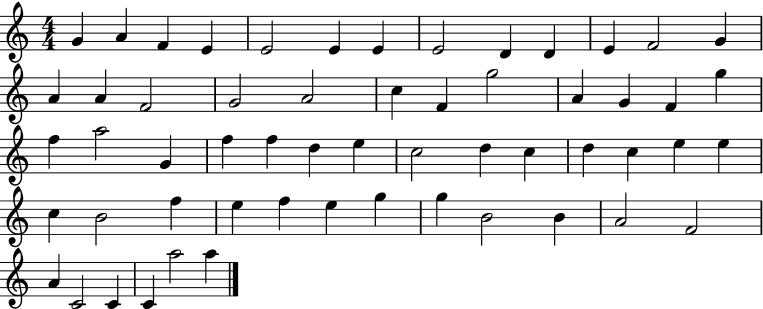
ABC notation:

X:1
T:
M:4/4
L:1/8
K:C
G2 A2 F2 E2 | E4 E2 E2 | E4 D2 D2 | E2 F4 G2 |
A2 A2 F4 | G4 A4 | c2 F2 g4 | A2 G2 F2 g2 |
f2 a4 G2 | f2 f2 d2 e2 | c4 d2 c2 | d2 c2 e2 e2 |
c2 B4 f2 | e2 f2 e2 g2 | g2 B4 B2 | A4 F4 |
A2 C4 C2 | C2 a4 a2 |]